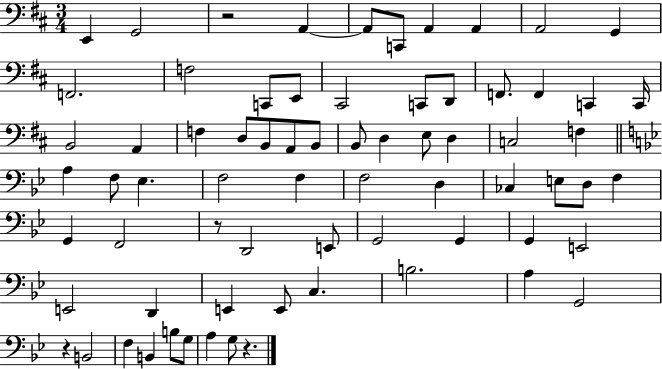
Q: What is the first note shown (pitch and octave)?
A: E2